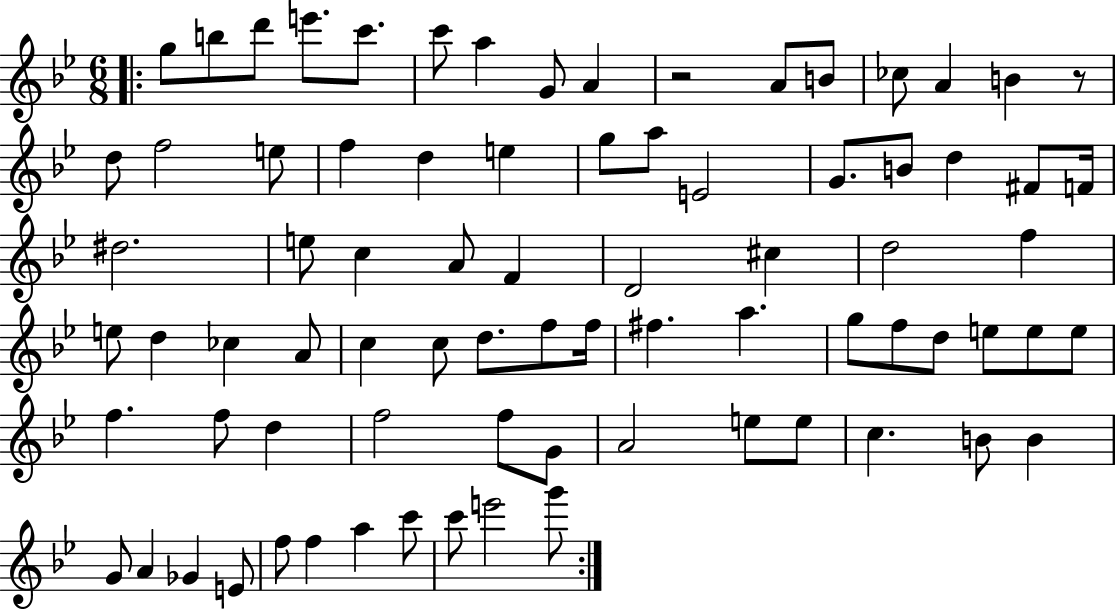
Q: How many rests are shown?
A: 2